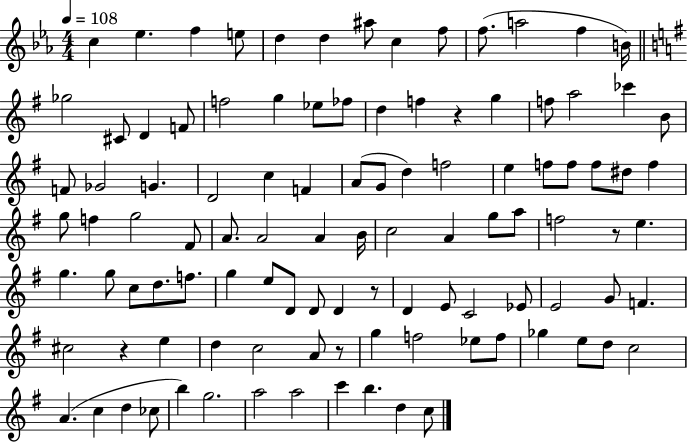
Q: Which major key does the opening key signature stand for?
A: Eb major